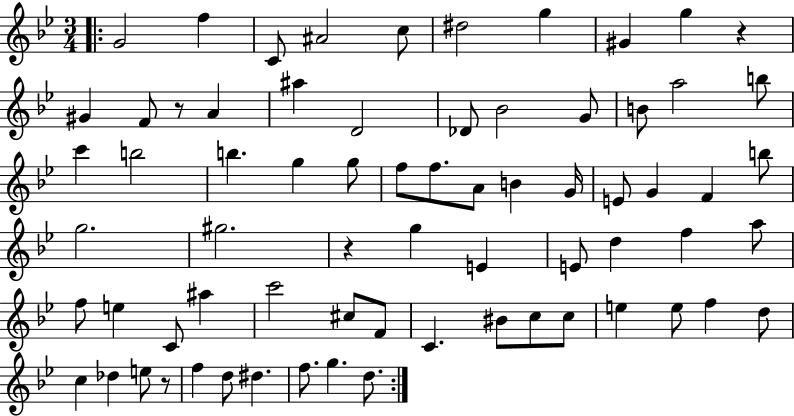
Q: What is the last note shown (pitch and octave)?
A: D5